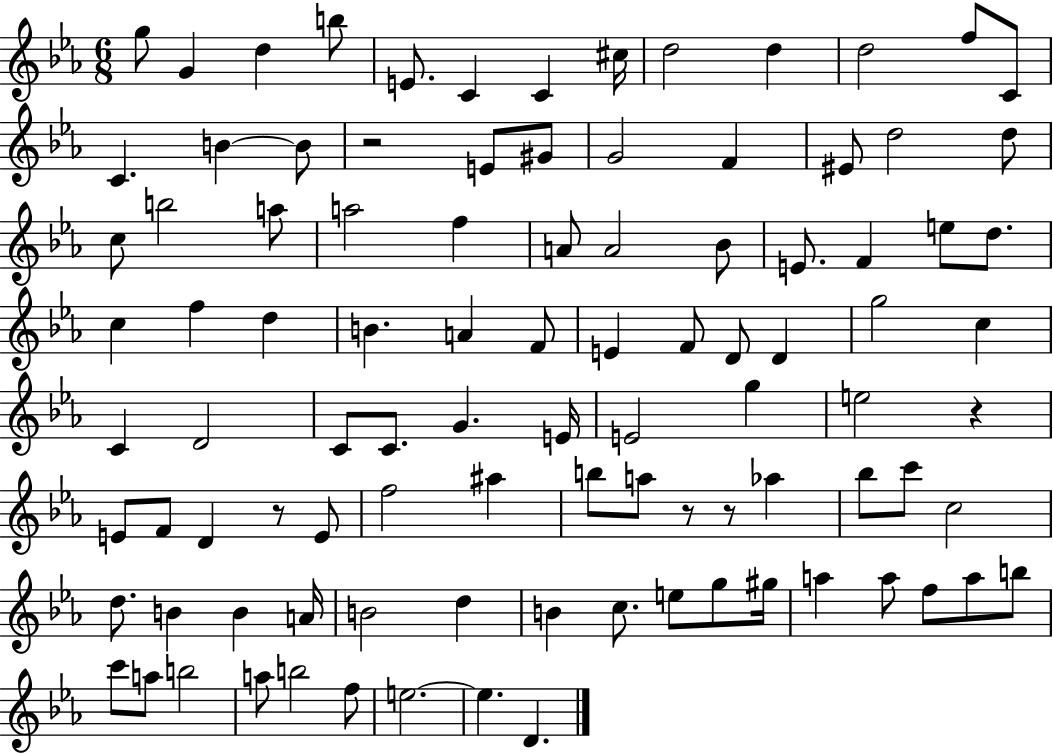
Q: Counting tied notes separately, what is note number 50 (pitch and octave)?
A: C4